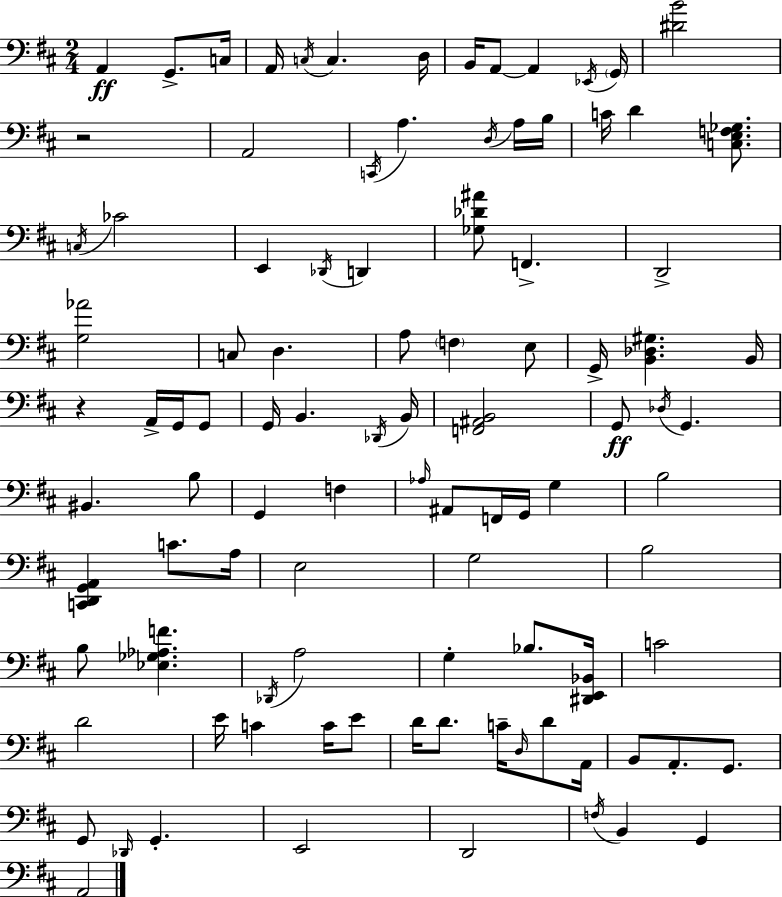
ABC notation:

X:1
T:
M:2/4
L:1/8
K:D clef=bass
!ff!A,,2 !accent!G,,3/2 =C,/2 | A,,/2 {/=C,/2} =C,3 D,/2 | B,,/2 A,,- A,,2 {/_E,,/2} G,,/2 | [^DB]4 |
z4 | A,,4 | {/=C,,/2} A,3 {/D,/2} A,/2 B,/2 | =C/2 D2 [=C,E,=F,_G,]3/2 |
{/=C,/2} _C4 | E,,2 {/_D,,/2} =D,,2 | [_G,_D^A] !accent!=F,,3 | !accent!D,,4 |
[G,_A]4 | =C, D,3 | A, =F,2 E, | !accent!G,,/2 [B,,_D,^G,]3 B,,/2 |
z2 !accent!A,,/2 G,,/2 G,, | G,,/2 B,,3 {/_D,,/2} B,,/2 | [=F,,^A,,B,,]4 | !ff!G,, {/_D,/2} G,,3 |
^B,,3 =B, | G,,2 =F,2 | {_A,/2} ^A,, =F,,/2 G,,/2 G,2 | B,4 |
[=C,,D,,G,,A,,]2 =C3/2 A,/2 | E,4 | G,4 | B,4 |
B, [_E,_G,_A,=F]3 | {/_D,,/2} A,4 | .G,2 _B,3/2 [^D,,E,,_B,,]/2 | =C4 |
D4 | E/2 =C2 =C/2 E | D/2 D3/2 !tenuto!=C/2 {D,/2} D A,,/2 | B,, .A,,3/2 G,,3/2 |
G,, {_D,,/2} .G,,3 | E,,4 | D,,4 | {/=F,/2} B,,2 G,,2 |
A,,4 |]